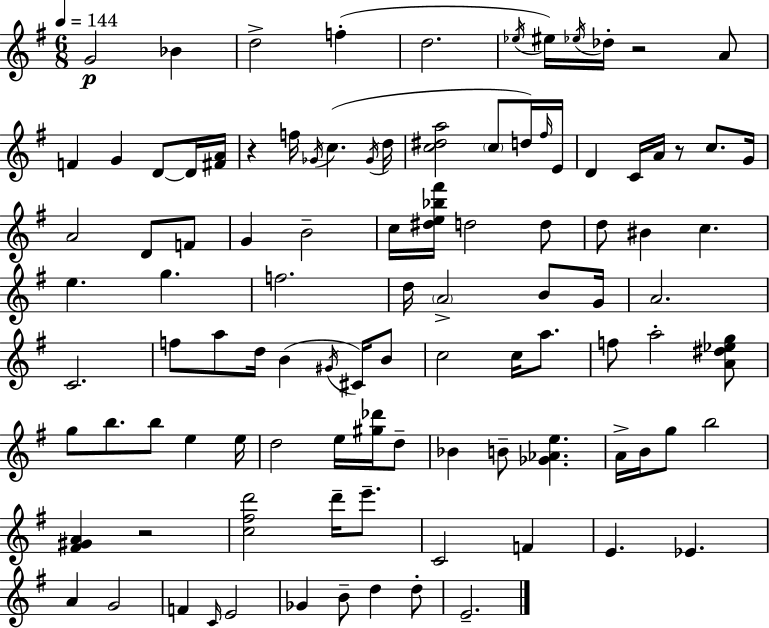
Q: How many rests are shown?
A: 4